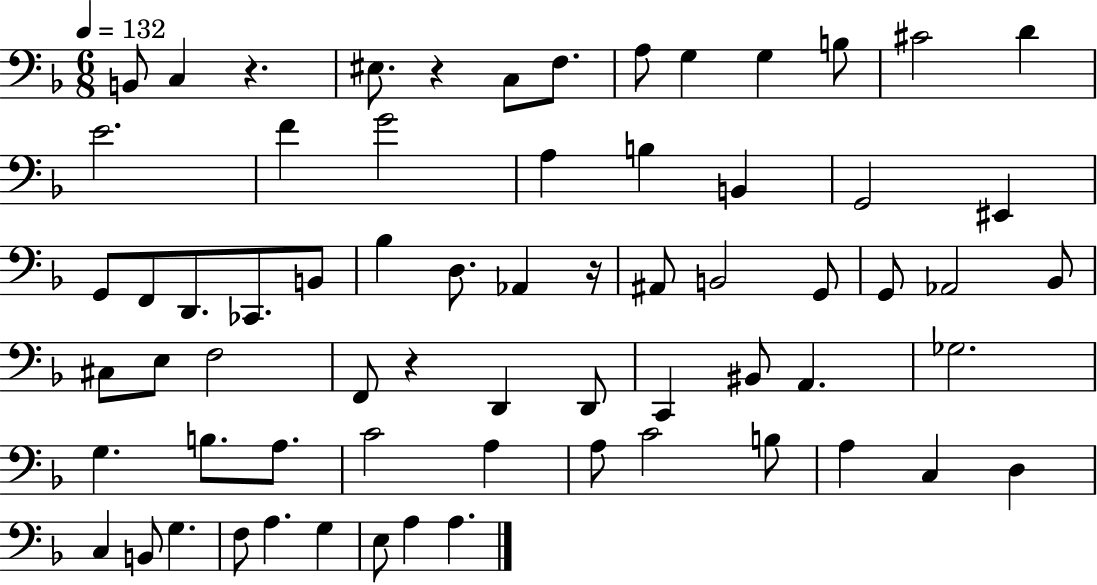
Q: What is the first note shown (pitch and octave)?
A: B2